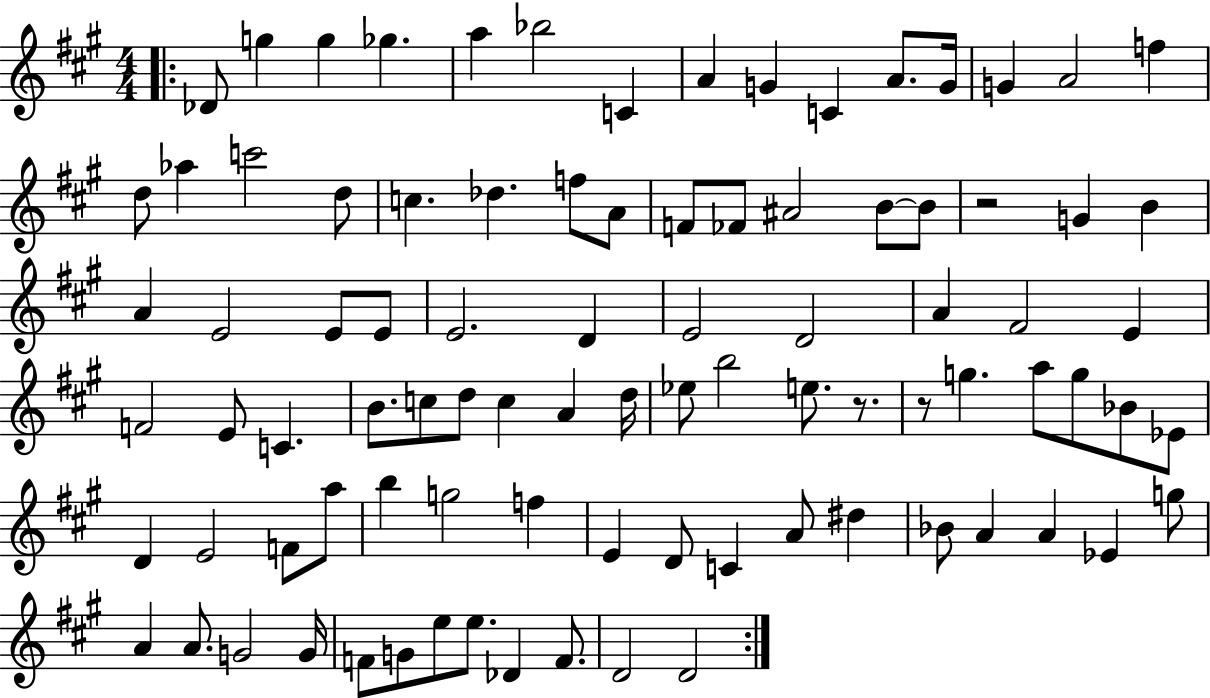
{
  \clef treble
  \numericTimeSignature
  \time 4/4
  \key a \major
  \repeat volta 2 { \bar ".|:" des'8 g''4 g''4 ges''4. | a''4 bes''2 c'4 | a'4 g'4 c'4 a'8. g'16 | g'4 a'2 f''4 | \break d''8 aes''4 c'''2 d''8 | c''4. des''4. f''8 a'8 | f'8 fes'8 ais'2 b'8~ b'8 | r2 g'4 b'4 | \break a'4 e'2 e'8 e'8 | e'2. d'4 | e'2 d'2 | a'4 fis'2 e'4 | \break f'2 e'8 c'4. | b'8. c''8 d''8 c''4 a'4 d''16 | ees''8 b''2 e''8. r8. | r8 g''4. a''8 g''8 bes'8 ees'8 | \break d'4 e'2 f'8 a''8 | b''4 g''2 f''4 | e'4 d'8 c'4 a'8 dis''4 | bes'8 a'4 a'4 ees'4 g''8 | \break a'4 a'8. g'2 g'16 | f'8 g'8 e''8 e''8. des'4 f'8. | d'2 d'2 | }
}